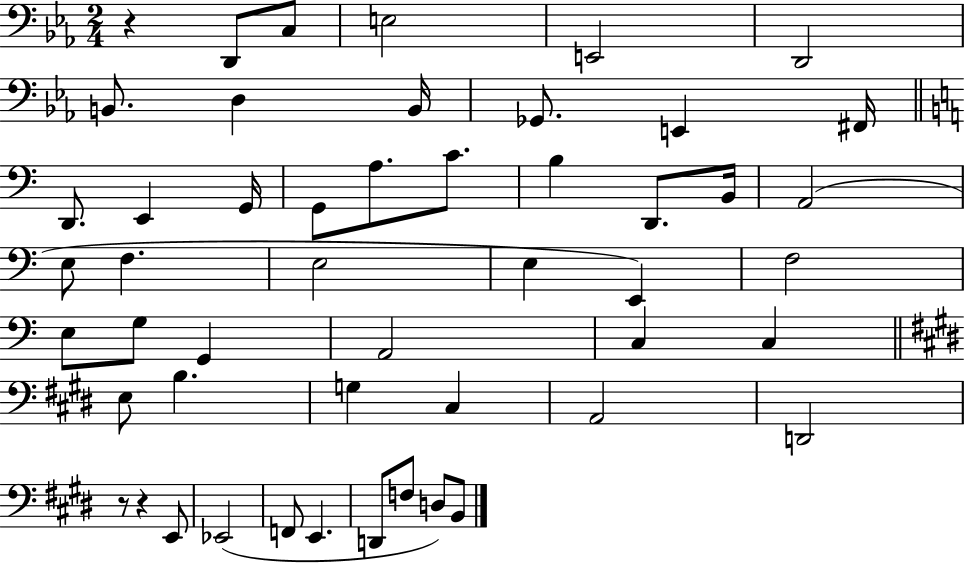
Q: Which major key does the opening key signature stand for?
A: Eb major